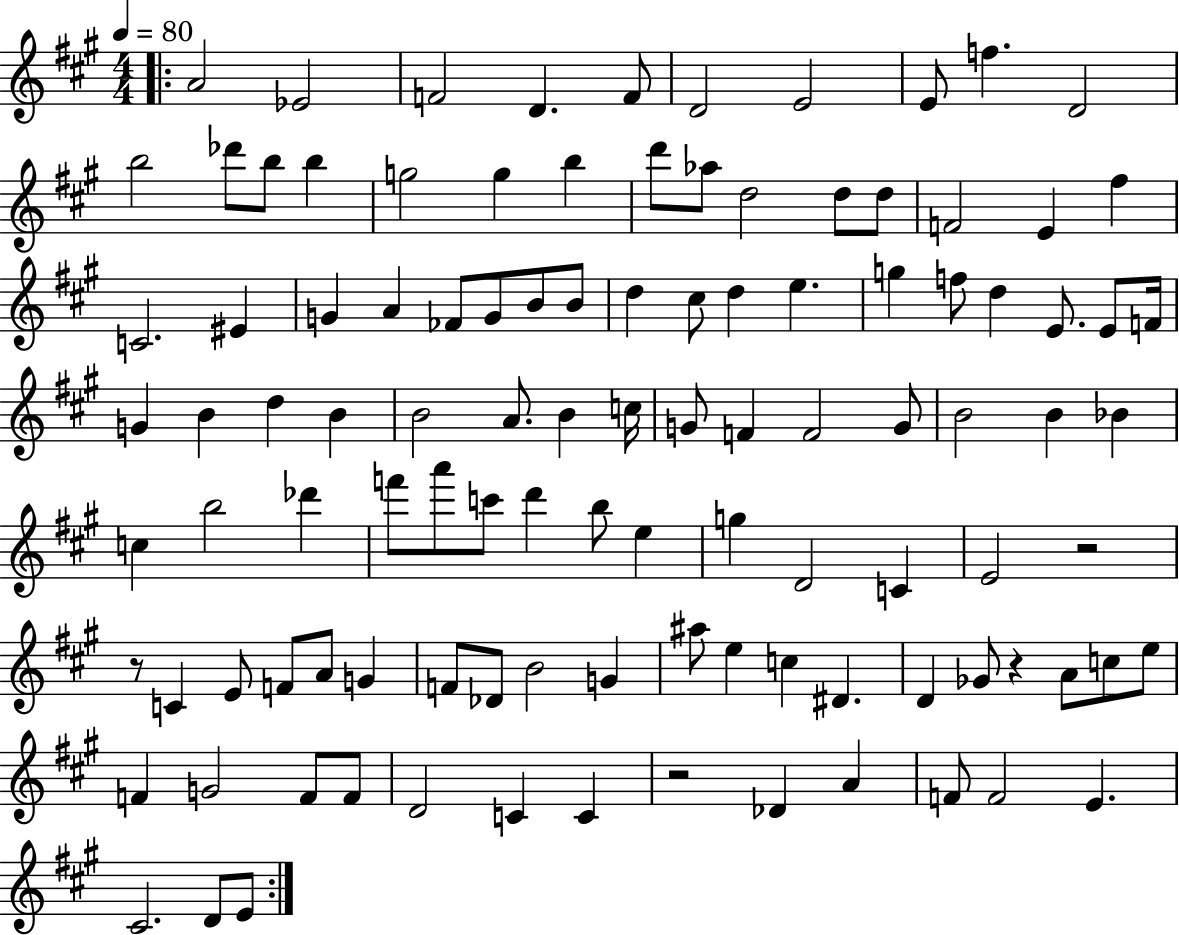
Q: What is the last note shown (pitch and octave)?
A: E4